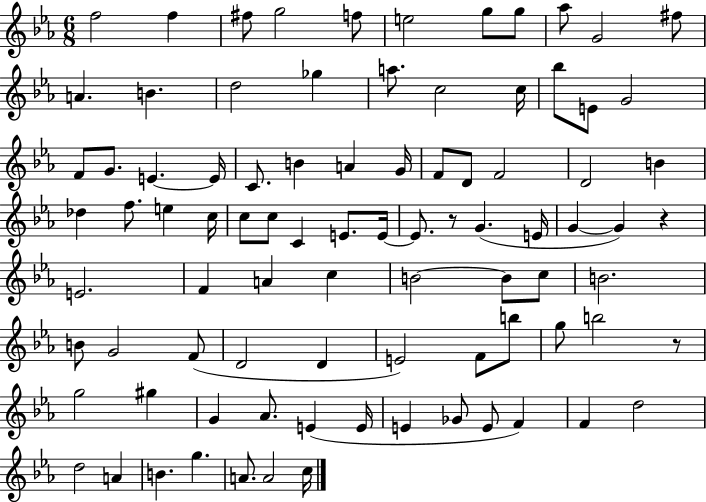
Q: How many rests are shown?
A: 3